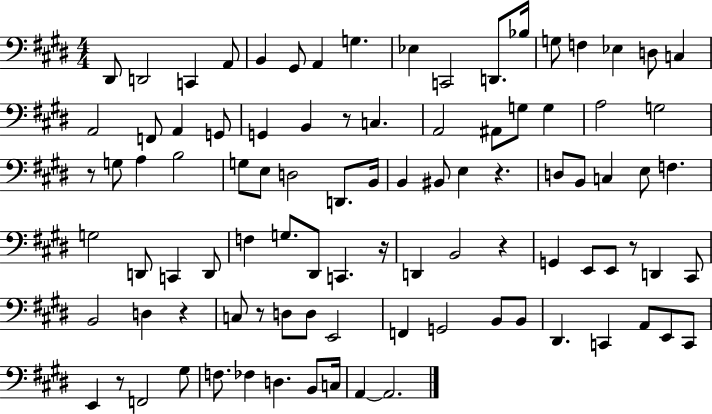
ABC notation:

X:1
T:
M:4/4
L:1/8
K:E clef=bass
D,, =D,,4 =C,,2 A,, | B,,2 G,, A,,2 =G,3 | _E,2 =C,,4 =D,,3/2 _B,/2 | =G, =F,2 _E,2 =D, =C,2 |
A,,4 =F,, A,,2 =G,, | =G,,2 B,,2 z =C,3 | A,,4 ^A,, =G, =G,2 | A,4 =G,4 |
z =G, A,2 B,4 | =G, E, =D,4 =D,,3/2 B,,/2 | B,,2 ^B,, E,2 z3 | =D, B,, =C,2 E, =F,3 |
=G,4 =D,, =C,,2 =D,, | =F,2 =G,3/2 D,, =C,,3 z/2 | =D,,2 B,,4 z2 | =G,,2 E,, E,, z =D,,2 C,, |
B,,4 =D,2 z2 | =C, z =D, =D, E,,4 | =F,,2 =G,,4 B,, B,, | D,,3 =C,,2 A,, E,, =C,, |
E,,2 z =F,,4 G, | =F,3/2 _F,2 =D,3 B,, =C,/2 | A,,2- A,,6 |]